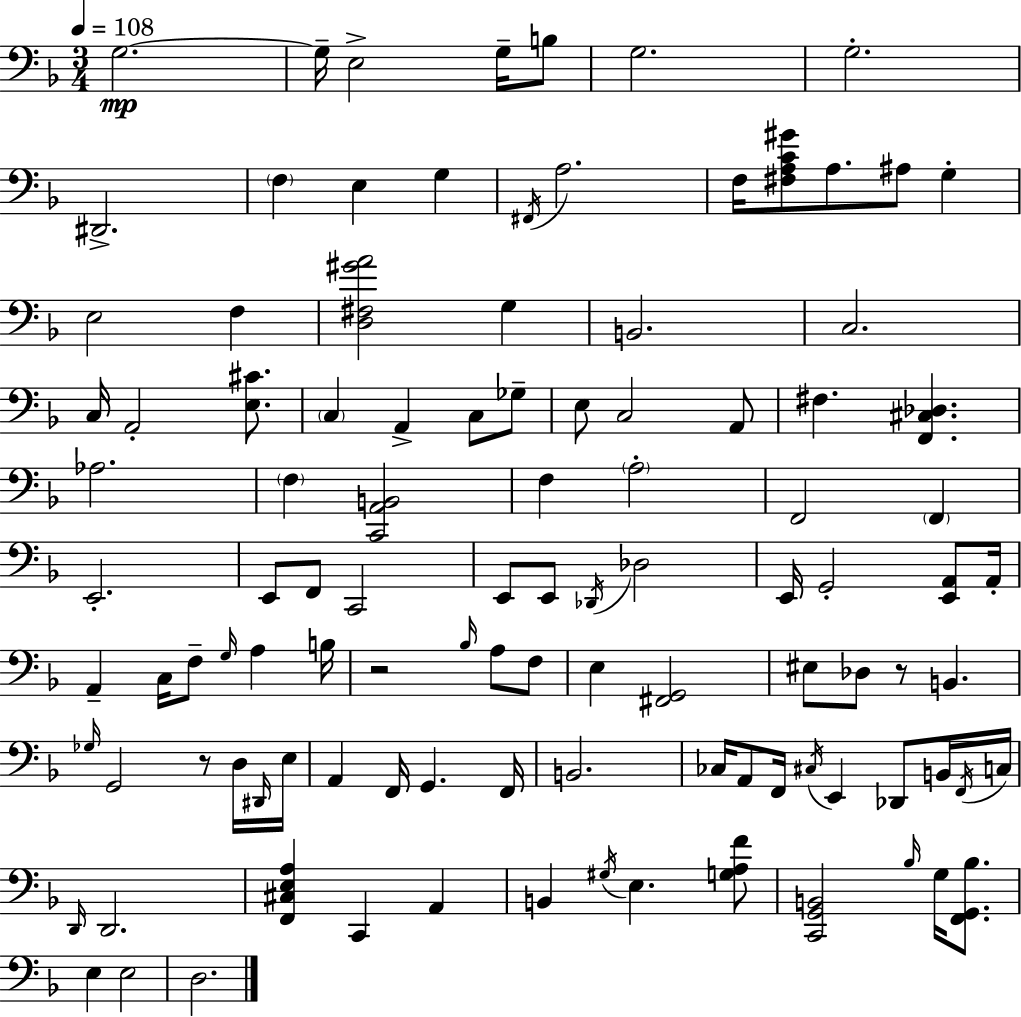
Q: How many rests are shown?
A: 3